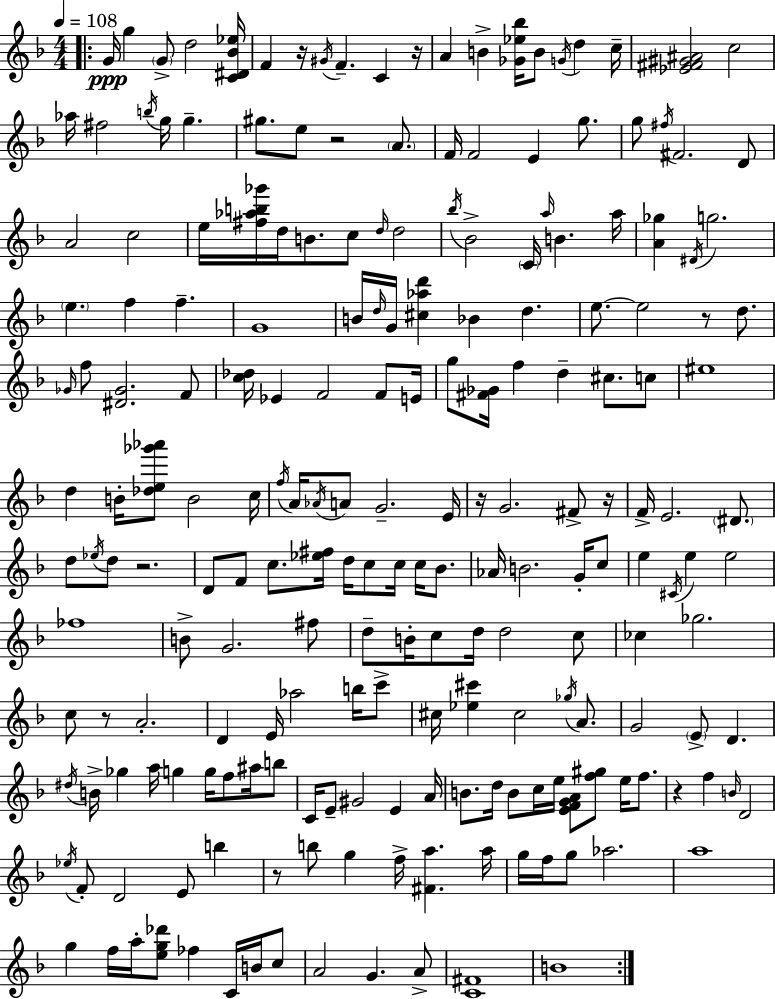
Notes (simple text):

G4/s G5/q G4/e D5/h [C4,D#4,Bb4,Eb5]/s F4/q R/s {G#4/s} F4/q. C4/q R/s A4/q B4/q [Gb4,Eb5,Bb5]/s B4/e {G4/s} D5/q C5/s [Eb4,F#4,G#4,A#4]/h C5/h Ab5/s F#5/h {B5/s} G5/s G5/q. G#5/e. E5/e R/h A4/e. F4/s F4/h E4/q G5/e. G5/e {F#5/s} F#4/h. D4/e A4/h C5/h E5/s [F#5,Ab5,B5,Gb6]/s D5/s B4/e. C5/e {D5/s} D5/h {Bb5/s} Bb4/h C4/s {A5/s} B4/q. A5/s [A4,Gb5]/q {D#4/s} G5/h. E5/q. F5/q F5/q. G4/w B4/s {D5/s} G4/s [C#5,Ab5,D6]/q Bb4/q D5/q. E5/e. E5/h R/e D5/e. {Gb4/s} F5/e [D#4,Gb4]/h. F4/e [C5,Db5]/s Eb4/q F4/h F4/e E4/s G5/e [F#4,Gb4]/s F5/q D5/q C#5/e. C5/e E#5/w D5/q B4/s [Db5,E5,Gb6,Ab6]/e B4/h C5/s {F5/s} A4/s {Ab4/s} A4/e G4/h. E4/s R/s G4/h. F#4/e R/s F4/s E4/h. D#4/e. D5/e {Eb5/s} D5/e R/h. D4/e F4/e C5/e. [Eb5,F#5]/s D5/s C5/e C5/s C5/s Bb4/e. Ab4/s B4/h. G4/s C5/e E5/q {C#4/s} E5/q E5/h Fb5/w B4/e G4/h. F#5/e D5/e B4/s C5/e D5/s D5/h C5/e Cb5/q Gb5/h. C5/e R/e A4/h. D4/q E4/s Ab5/h B5/s C6/e C#5/s [Eb5,C#6]/q C#5/h {Gb5/s} A4/e. G4/h E4/e D4/q. {D#5/s} B4/s Gb5/q A5/s G5/q G5/s F5/e A#5/s B5/e C4/s E4/e G#4/h E4/q A4/s B4/e. D5/s B4/e C5/s E5/s [E4,F4,G4,A4]/e [F5,G#5]/e E5/s F5/e. R/q F5/q {B4/s} D4/h {Eb5/s} F4/e D4/h E4/e B5/q R/e B5/e G5/q F5/s [F#4,A5]/q. A5/s G5/s F5/s G5/e Ab5/h. A5/w G5/q F5/s A5/s [E5,G5,Db6]/e Fb5/q C4/s B4/s C5/e A4/h G4/q. A4/e [C4,F#4]/w B4/w